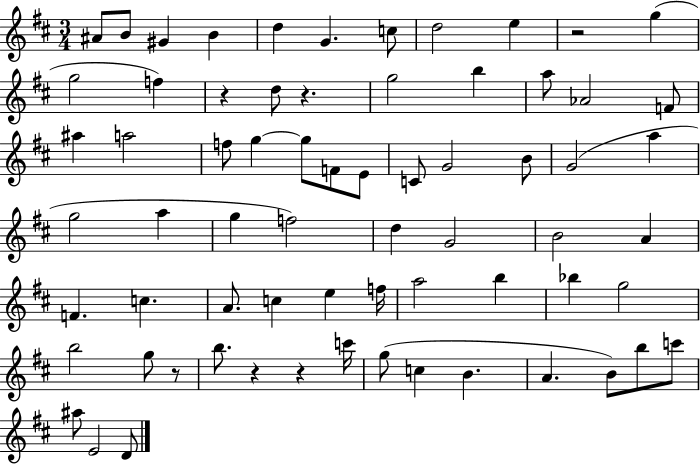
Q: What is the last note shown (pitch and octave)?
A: D4